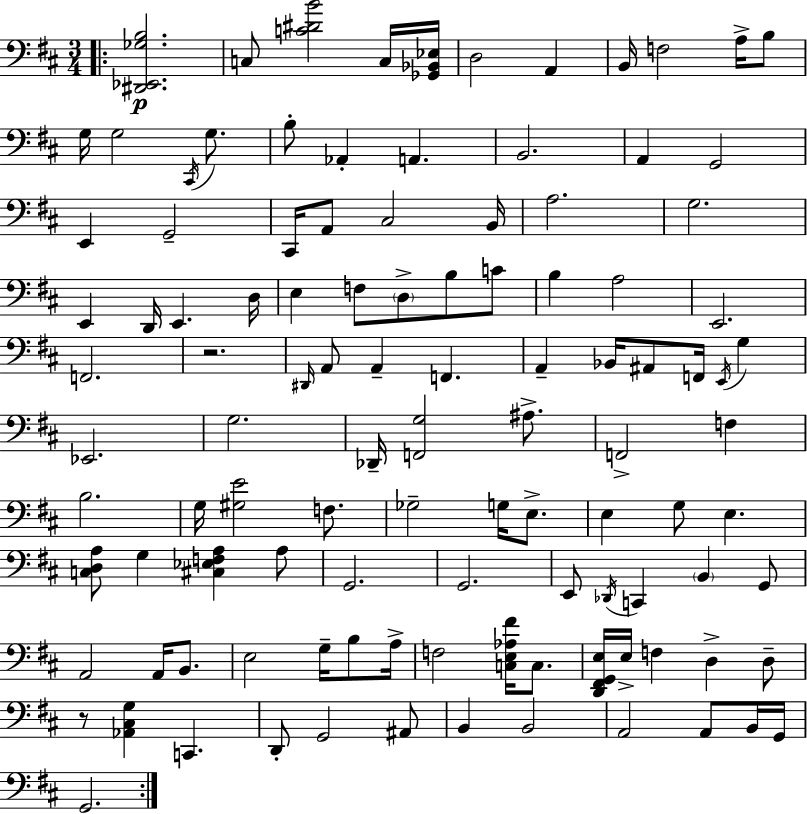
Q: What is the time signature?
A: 3/4